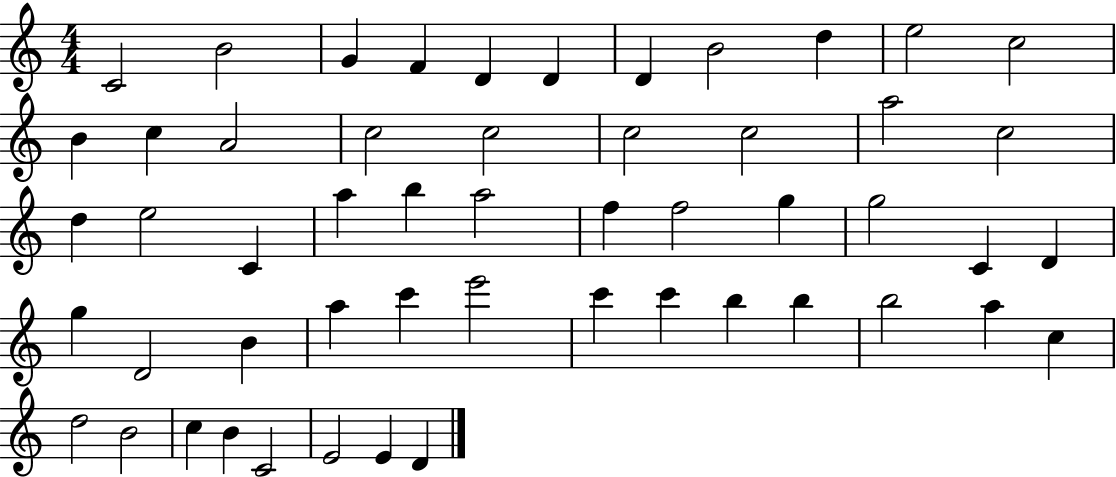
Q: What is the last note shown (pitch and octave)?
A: D4